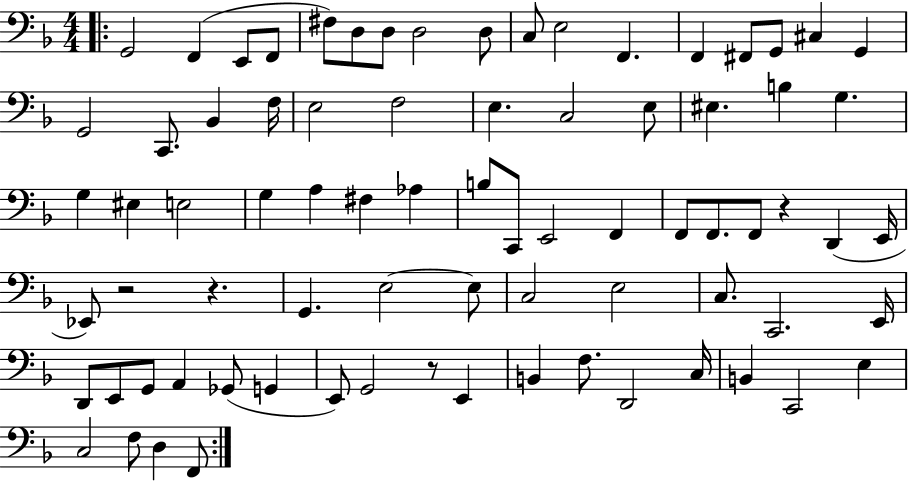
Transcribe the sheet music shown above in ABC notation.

X:1
T:
M:4/4
L:1/8
K:F clef=bass
|: G,,4 (F,,2 E,, F,, | ^F,) D, D, D,4 D, | C, E,4 F,,3 | F,,2 ^F,, G,, ^C,2 G,,2 |
G,,4 C,,3/2 B,,2 F,/2 | E,4 F,4 | E,3 C,4 E, | ^E,3 =B,2 G,3 |
G,2 ^E,2 =E,4 | G,2 A,2 ^F,2 _A,2 | =B, C,, E,,4 F,,2 | F,, F,,3/2 F,, z2 (D,,2 E,,/2 |
_E,,) z4 z3 | G,,3 E,4- E, | C,4 E,4 | C,3/2 C,,6 E,,/2 |
D,, E,, G,, A,,2 (_G,, =G,,2 | E,,) G,,4 z E,,2 | =B,,2 F,3/2 D,,4 C,/2 | =B,,2 C,,4 E,2 |
C,4 F, D,2 F,, :|